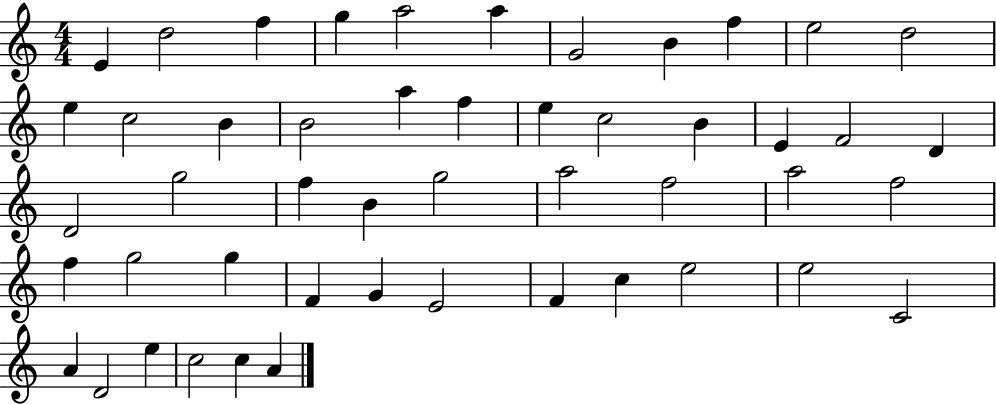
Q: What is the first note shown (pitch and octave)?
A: E4